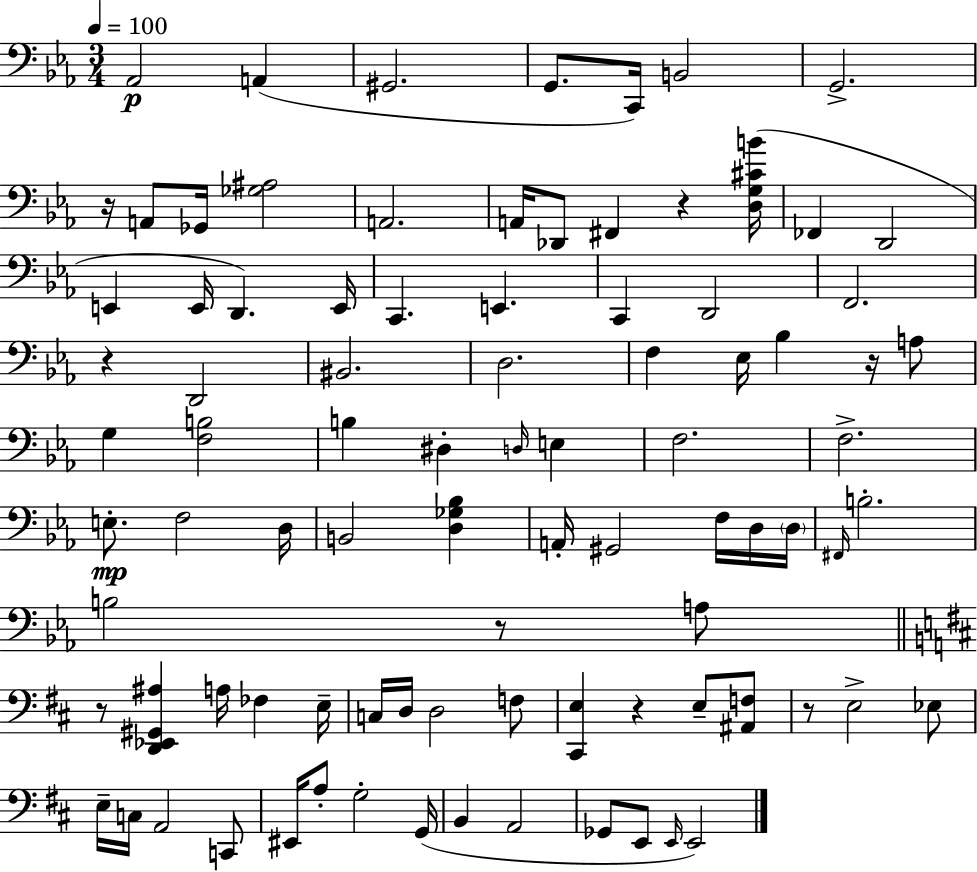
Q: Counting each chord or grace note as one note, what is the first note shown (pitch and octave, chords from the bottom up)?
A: Ab2